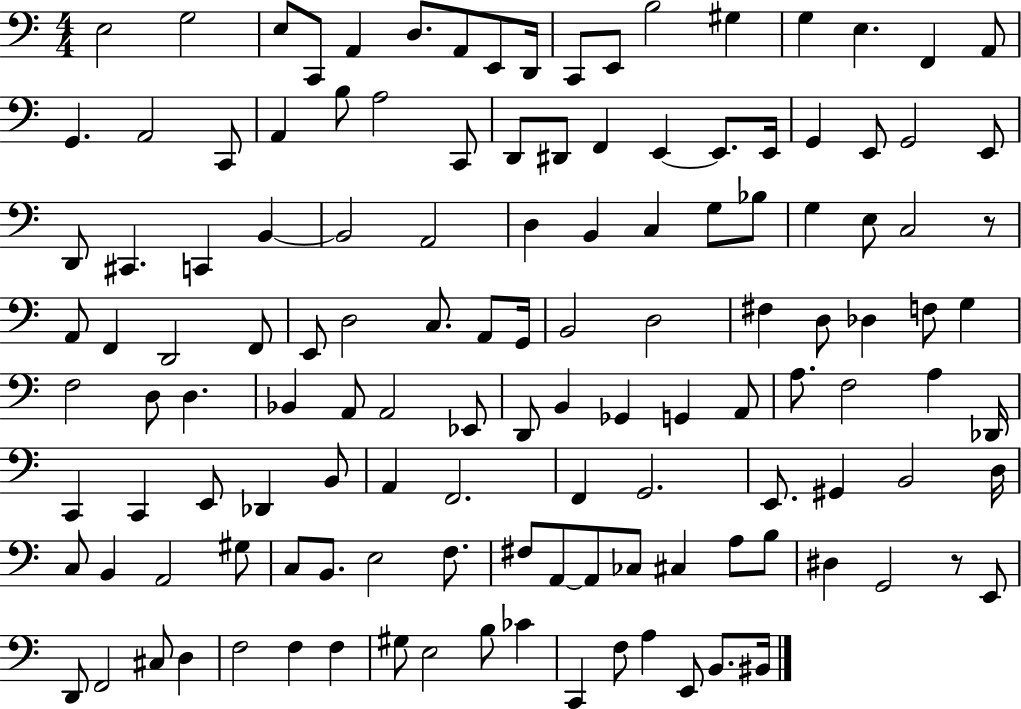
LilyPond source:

{
  \clef bass
  \numericTimeSignature
  \time 4/4
  \key c \major
  e2 g2 | e8 c,8 a,4 d8. a,8 e,8 d,16 | c,8 e,8 b2 gis4 | g4 e4. f,4 a,8 | \break g,4. a,2 c,8 | a,4 b8 a2 c,8 | d,8 dis,8 f,4 e,4~ e,8. e,16 | g,4 e,8 g,2 e,8 | \break d,8 cis,4. c,4 b,4~ | b,2 a,2 | d4 b,4 c4 g8 bes8 | g4 e8 c2 r8 | \break a,8 f,4 d,2 f,8 | e,8 d2 c8. a,8 g,16 | b,2 d2 | fis4 d8 des4 f8 g4 | \break f2 d8 d4. | bes,4 a,8 a,2 ees,8 | d,8 b,4 ges,4 g,4 a,8 | a8. f2 a4 des,16 | \break c,4 c,4 e,8 des,4 b,8 | a,4 f,2. | f,4 g,2. | e,8. gis,4 b,2 d16 | \break c8 b,4 a,2 gis8 | c8 b,8. e2 f8. | fis8 a,8~ a,8 ces8 cis4 a8 b8 | dis4 g,2 r8 e,8 | \break d,8 f,2 cis8 d4 | f2 f4 f4 | gis8 e2 b8 ces'4 | c,4 f8 a4 e,8 b,8. bis,16 | \break \bar "|."
}